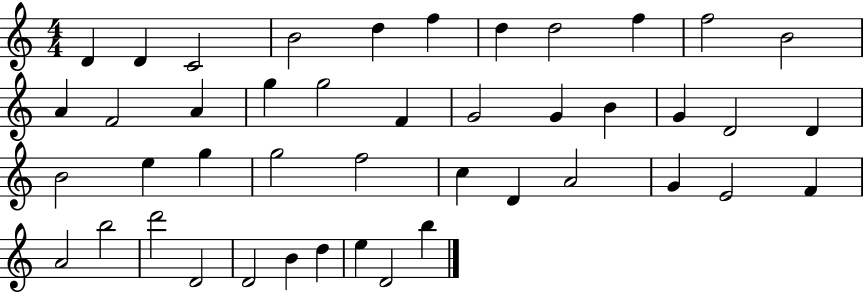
{
  \clef treble
  \numericTimeSignature
  \time 4/4
  \key c \major
  d'4 d'4 c'2 | b'2 d''4 f''4 | d''4 d''2 f''4 | f''2 b'2 | \break a'4 f'2 a'4 | g''4 g''2 f'4 | g'2 g'4 b'4 | g'4 d'2 d'4 | \break b'2 e''4 g''4 | g''2 f''2 | c''4 d'4 a'2 | g'4 e'2 f'4 | \break a'2 b''2 | d'''2 d'2 | d'2 b'4 d''4 | e''4 d'2 b''4 | \break \bar "|."
}